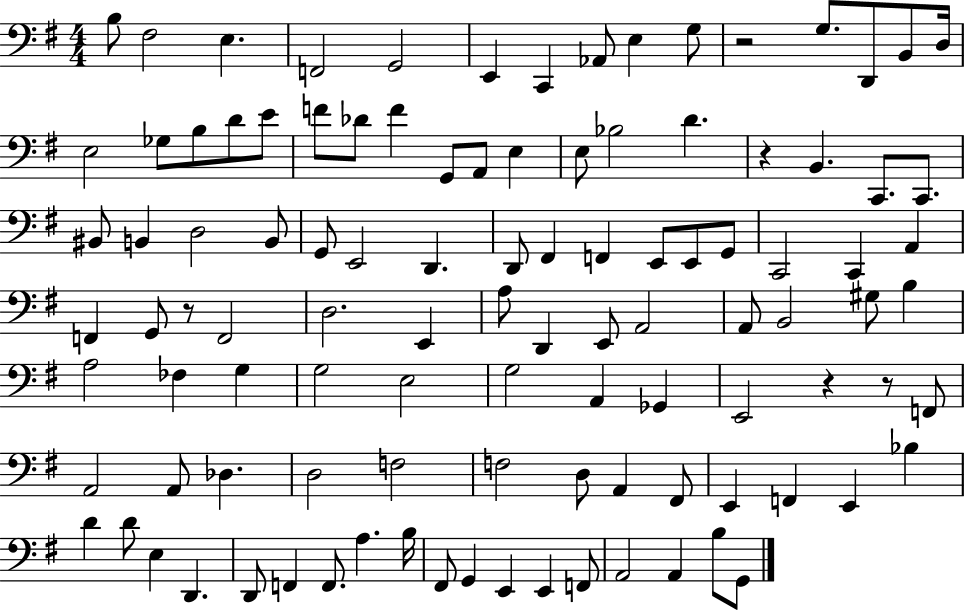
{
  \clef bass
  \numericTimeSignature
  \time 4/4
  \key g \major
  b8 fis2 e4. | f,2 g,2 | e,4 c,4 aes,8 e4 g8 | r2 g8. d,8 b,8 d16 | \break e2 ges8 b8 d'8 e'8 | f'8 des'8 f'4 g,8 a,8 e4 | e8 bes2 d'4. | r4 b,4. c,8. c,8. | \break bis,8 b,4 d2 b,8 | g,8 e,2 d,4. | d,8 fis,4 f,4 e,8 e,8 g,8 | c,2 c,4 a,4 | \break f,4 g,8 r8 f,2 | d2. e,4 | a8 d,4 e,8 a,2 | a,8 b,2 gis8 b4 | \break a2 fes4 g4 | g2 e2 | g2 a,4 ges,4 | e,2 r4 r8 f,8 | \break a,2 a,8 des4. | d2 f2 | f2 d8 a,4 fis,8 | e,4 f,4 e,4 bes4 | \break d'4 d'8 e4 d,4. | d,8 f,4 f,8. a4. b16 | fis,8 g,4 e,4 e,4 f,8 | a,2 a,4 b8 g,8 | \break \bar "|."
}